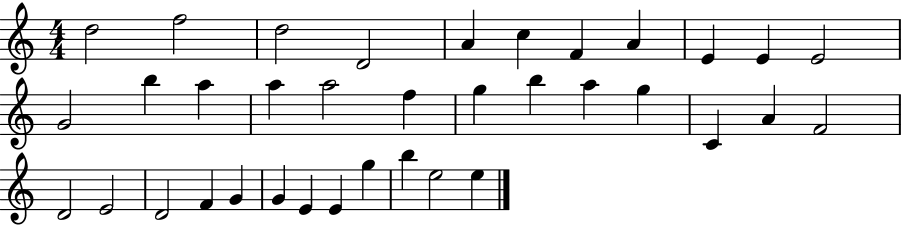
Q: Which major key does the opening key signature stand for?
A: C major